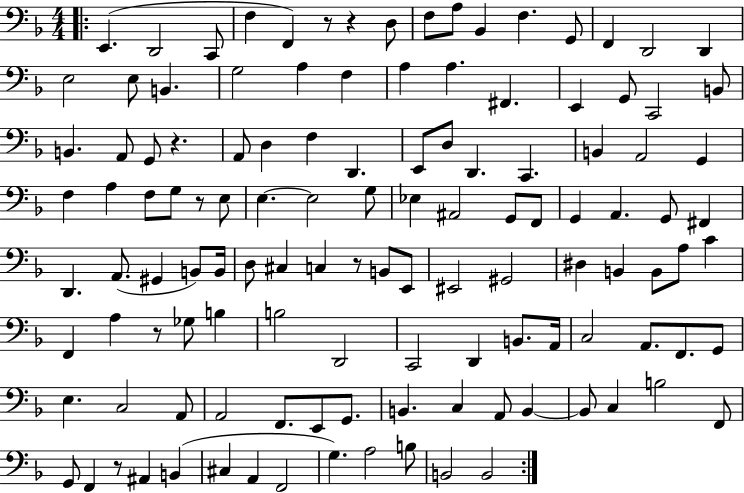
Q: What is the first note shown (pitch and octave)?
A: E2